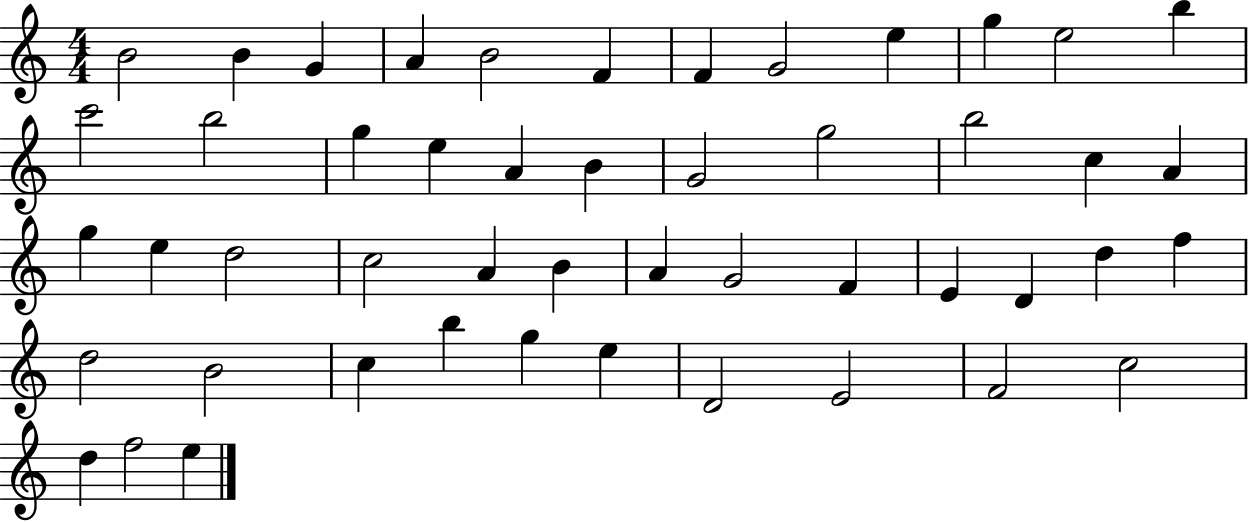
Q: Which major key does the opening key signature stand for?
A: C major